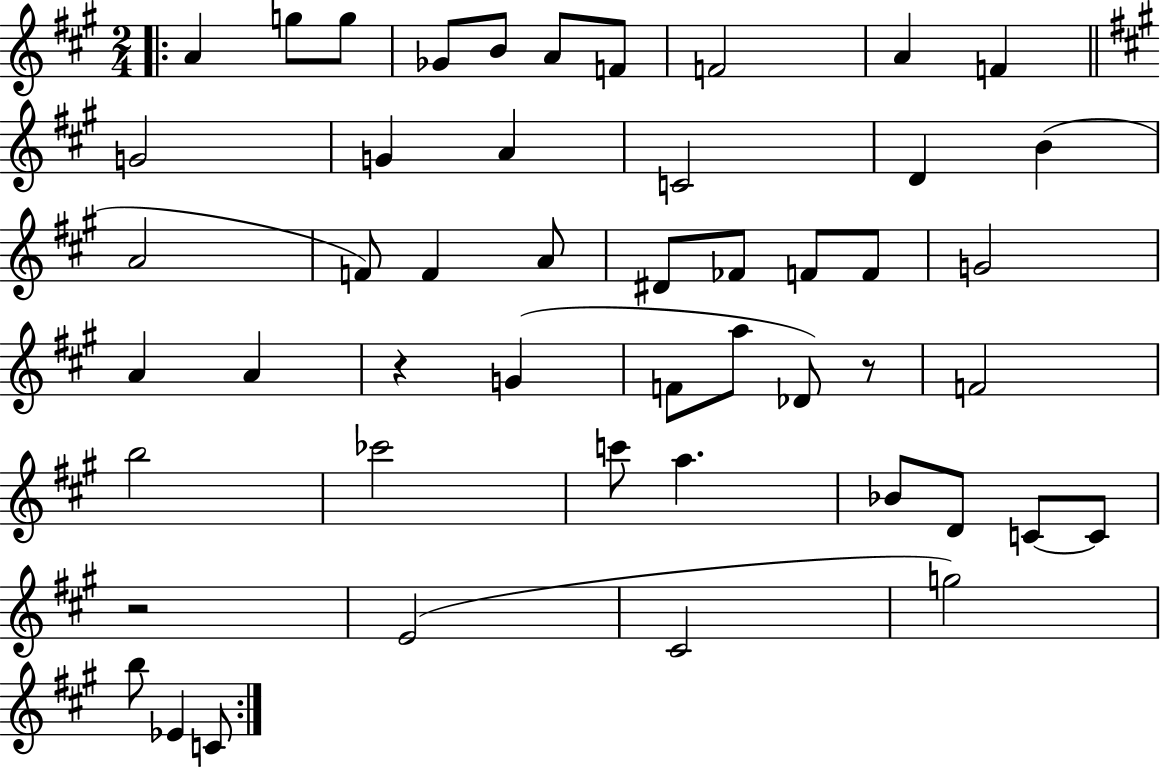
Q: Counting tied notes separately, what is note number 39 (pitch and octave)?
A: C4